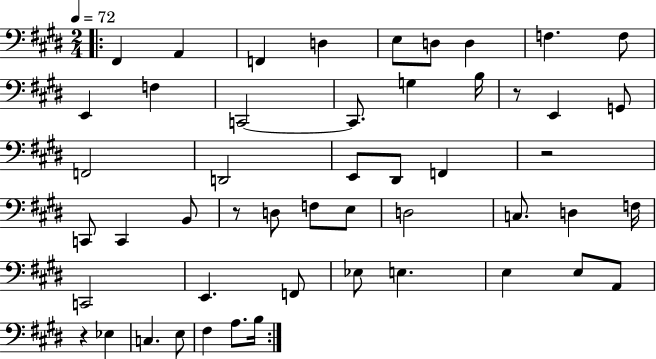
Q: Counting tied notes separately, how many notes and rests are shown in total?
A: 50